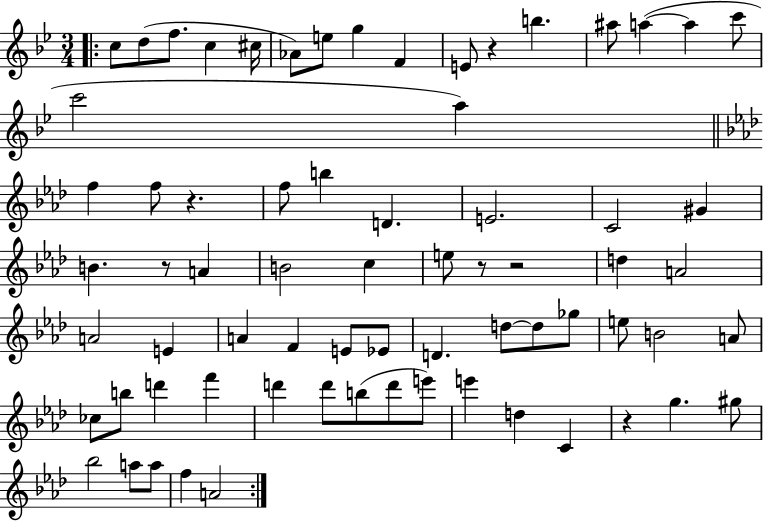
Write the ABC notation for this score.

X:1
T:
M:3/4
L:1/8
K:Bb
|: c (d f3/2 c2 ^c/2 | _A) =e g2 F2 | =E z2 =b3 | ^a (=a2- =a2 c' |
c'4 a2) ||
K:Ab
f2 f z3 | f =b2 =D3 | =E6 | C4 ^G2 |
=B3 z =A2 | =B4 c2 | =e z z4 | =d2 =A4 |
=A4 =E2 | =A2 F2 =E _E | =D3 =d- =d _g | =e =B4 =A |
_c =b =d'2 f'2 | =d'2 =d' (=b =d' =e') | =e'2 =d2 C2 | z2 g3 ^g |
b4 =a =a | f2 =A4 :|